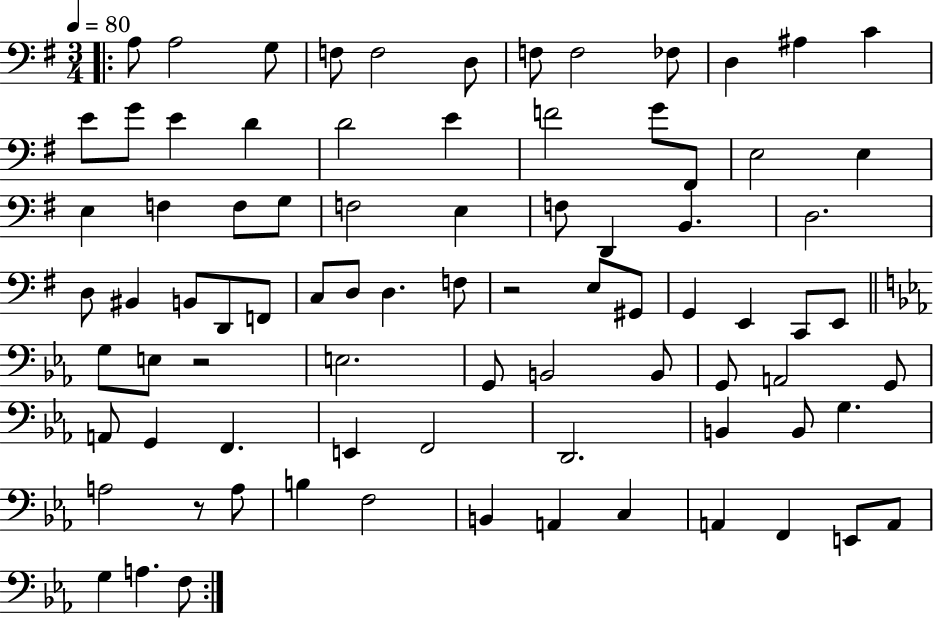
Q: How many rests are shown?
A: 3